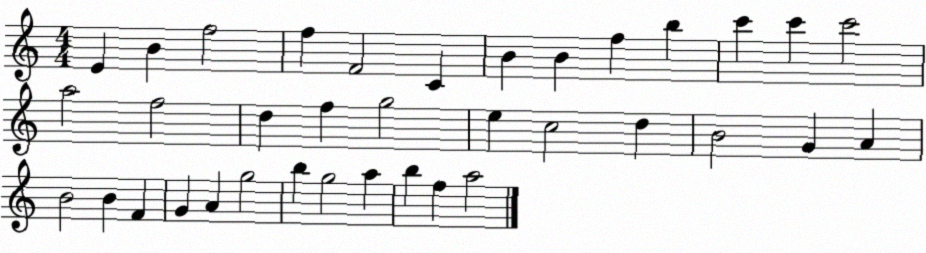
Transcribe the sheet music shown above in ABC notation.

X:1
T:
M:4/4
L:1/8
K:C
E2 B2 f4 | f2 F4 C2 | B2 B2 f2 b2 | c'2 c'2 c'4 |
a4 f4 | d2 f2 g4 | e2 c4 d2 | B4 G2 A2 |
B4 B2 F2 | G2 A2 g4 | b2 g4 a2 | b2 f2 a4 |]